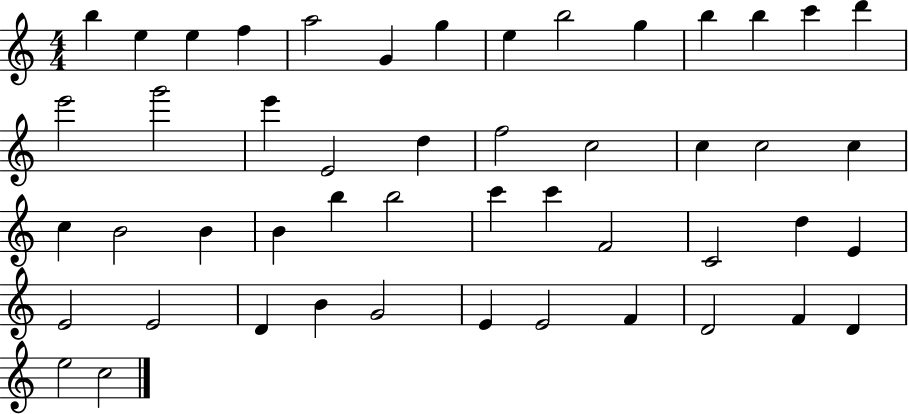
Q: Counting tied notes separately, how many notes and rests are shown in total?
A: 49